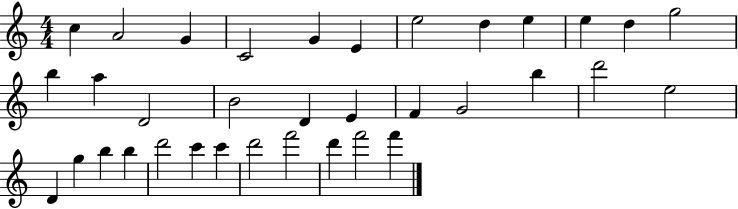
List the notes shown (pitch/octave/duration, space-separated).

C5/q A4/h G4/q C4/h G4/q E4/q E5/h D5/q E5/q E5/q D5/q G5/h B5/q A5/q D4/h B4/h D4/q E4/q F4/q G4/h B5/q D6/h E5/h D4/q G5/q B5/q B5/q D6/h C6/q C6/q D6/h F6/h D6/q F6/h F6/q